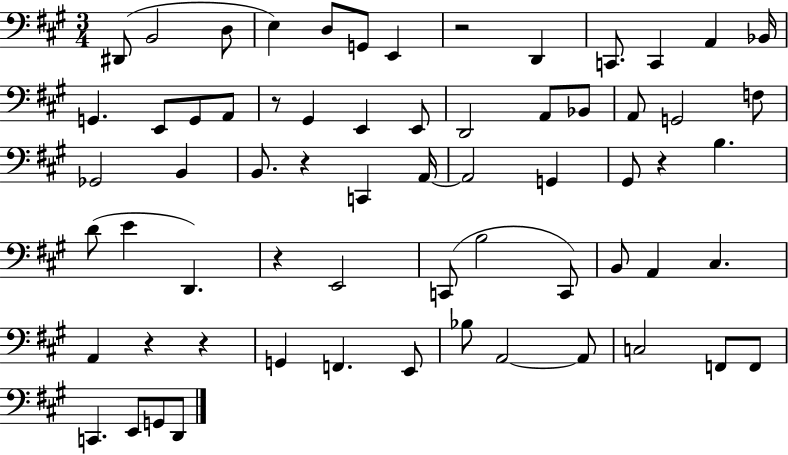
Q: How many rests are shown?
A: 7